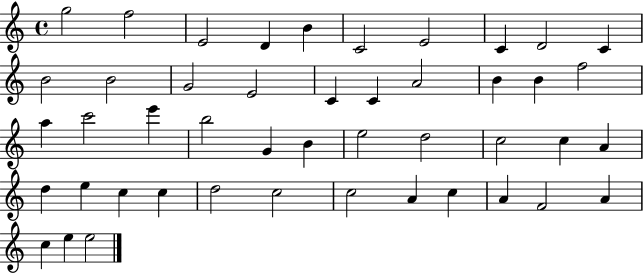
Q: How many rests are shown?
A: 0